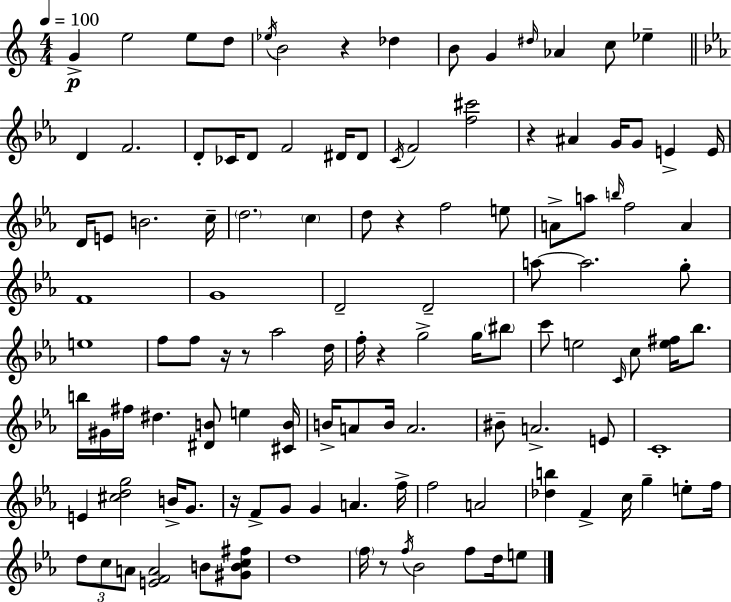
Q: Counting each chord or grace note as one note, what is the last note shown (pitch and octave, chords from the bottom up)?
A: E5